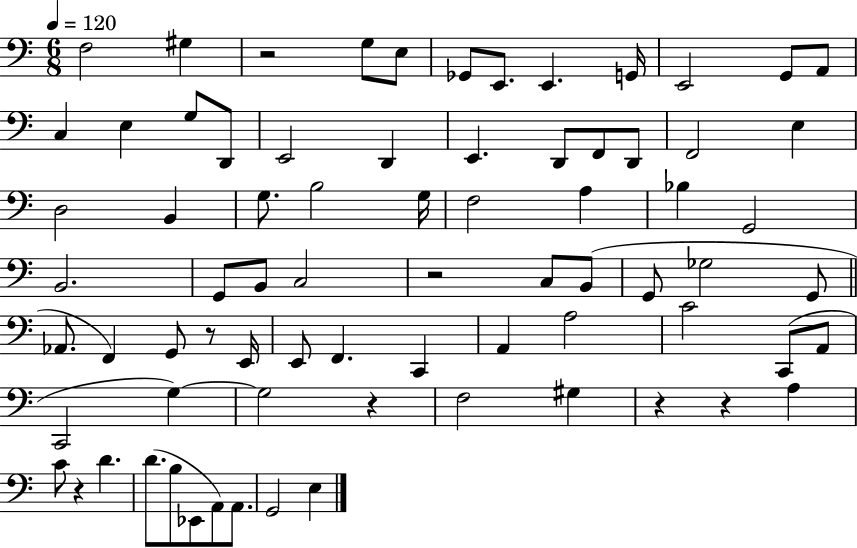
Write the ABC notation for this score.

X:1
T:
M:6/8
L:1/8
Q:1/4=120
K:C clef=bass
F,4 ^G,2 | z4 G, E, | _G,, E,,3/2 E,,3 =G,,/2 | E,,4 G,, A,, |
C,2 E,2 G, D,, | E,,4 D,,2 | E,,3 D,, F,, D,, | F,,4 E,2 |
D,4 B,,2 | G,3/2 B,4 G,/2 | F,4 A,2 | _B,2 G,,4 |
B,,6 | G,, B,, C,4 | z4 C, (B,, | G,, _G,4 =G,, ||
K:Am clef=bass
_A,,3/2 F,,2) G,, z E,,/2 | E,, F,,3 C,,2 | A,,2 A,4 | C4 (C,, A,, |
C,,4 G,2-) | G,4 z2 | F,4 ^G,2 | z2 z2 A,2 |
C z2 D3 | (D3/2 B, _E,, A,,) A,,3/2 | G,,4 E,2 |]